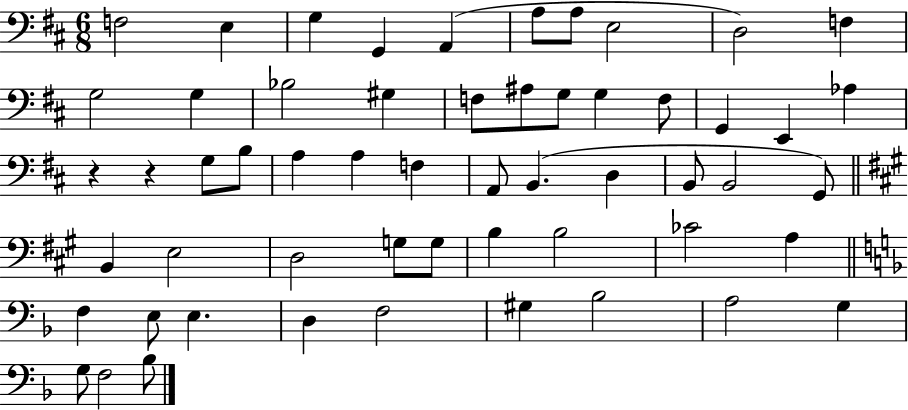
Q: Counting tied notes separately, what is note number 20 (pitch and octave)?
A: G2